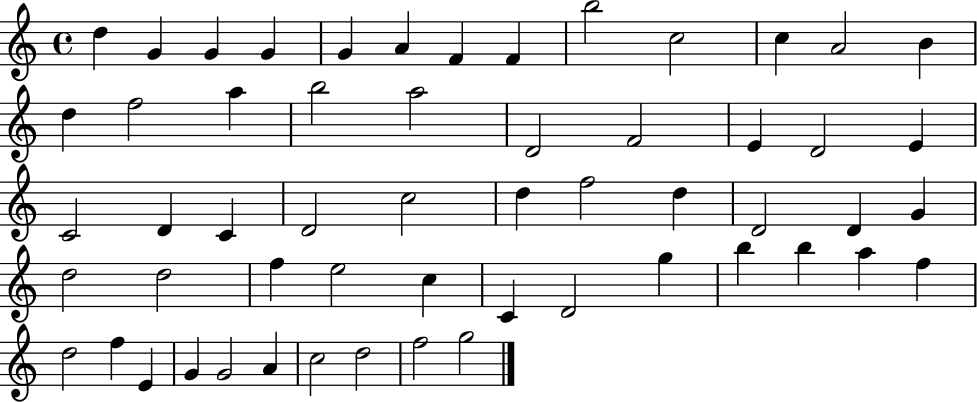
D5/q G4/q G4/q G4/q G4/q A4/q F4/q F4/q B5/h C5/h C5/q A4/h B4/q D5/q F5/h A5/q B5/h A5/h D4/h F4/h E4/q D4/h E4/q C4/h D4/q C4/q D4/h C5/h D5/q F5/h D5/q D4/h D4/q G4/q D5/h D5/h F5/q E5/h C5/q C4/q D4/h G5/q B5/q B5/q A5/q F5/q D5/h F5/q E4/q G4/q G4/h A4/q C5/h D5/h F5/h G5/h